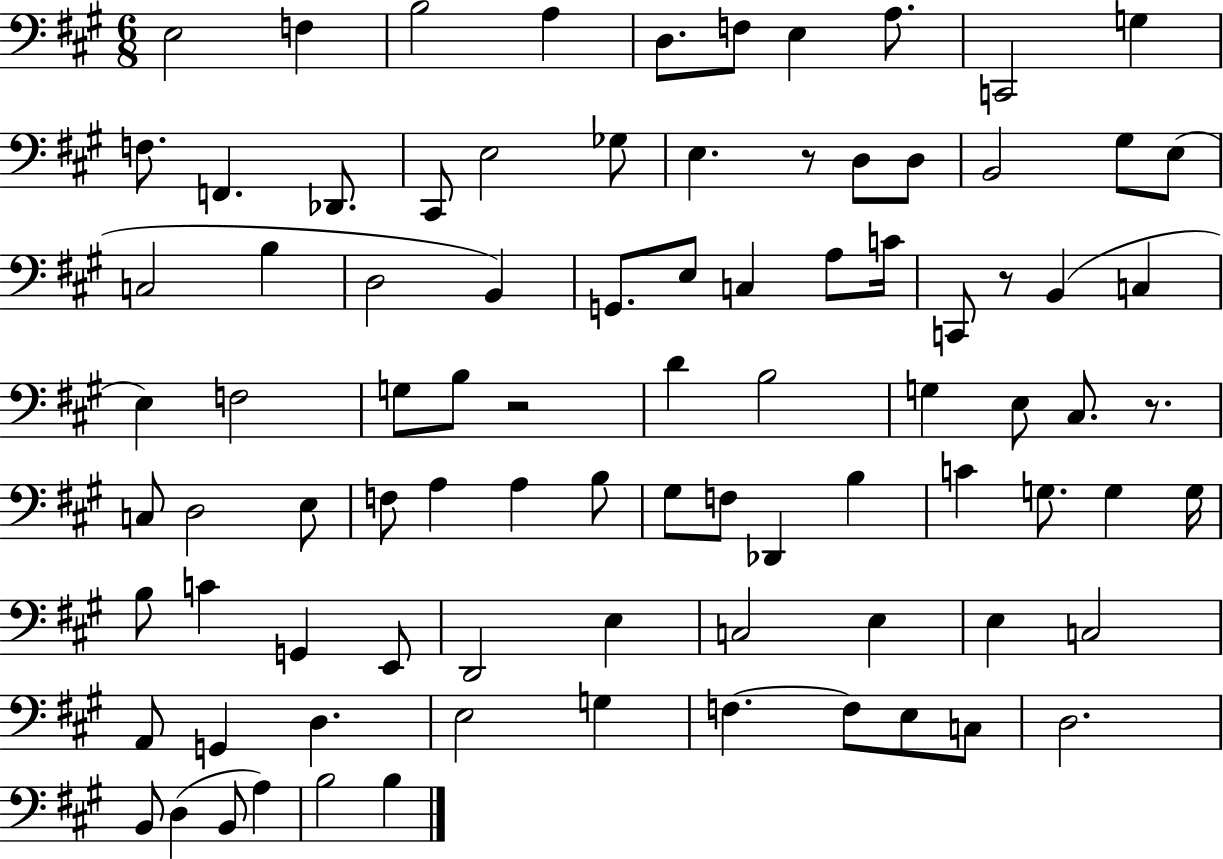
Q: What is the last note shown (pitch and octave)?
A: B3